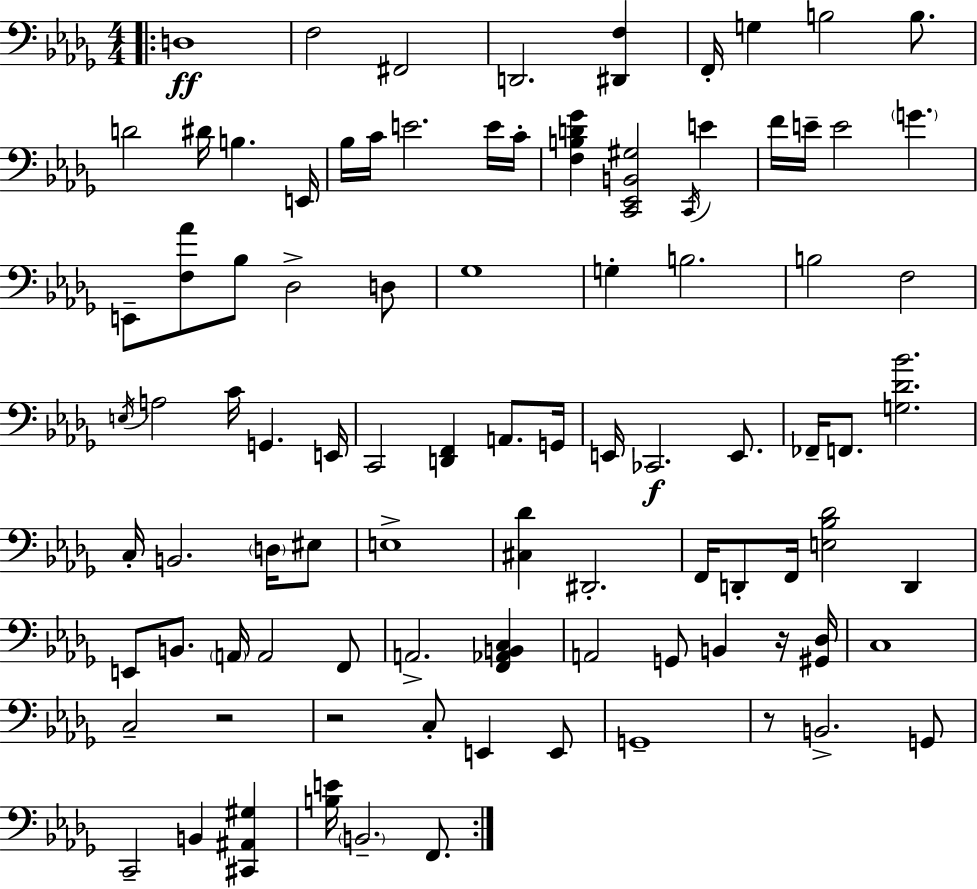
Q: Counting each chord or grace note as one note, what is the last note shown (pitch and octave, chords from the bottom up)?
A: F2